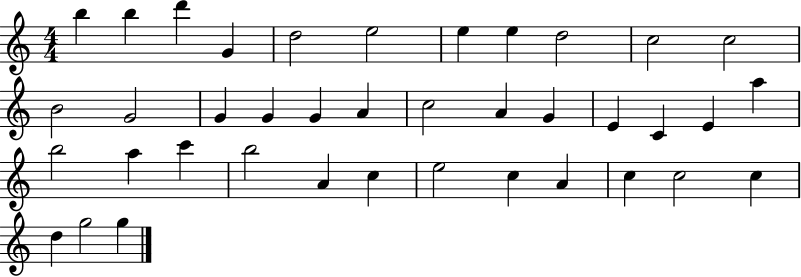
{
  \clef treble
  \numericTimeSignature
  \time 4/4
  \key c \major
  b''4 b''4 d'''4 g'4 | d''2 e''2 | e''4 e''4 d''2 | c''2 c''2 | \break b'2 g'2 | g'4 g'4 g'4 a'4 | c''2 a'4 g'4 | e'4 c'4 e'4 a''4 | \break b''2 a''4 c'''4 | b''2 a'4 c''4 | e''2 c''4 a'4 | c''4 c''2 c''4 | \break d''4 g''2 g''4 | \bar "|."
}